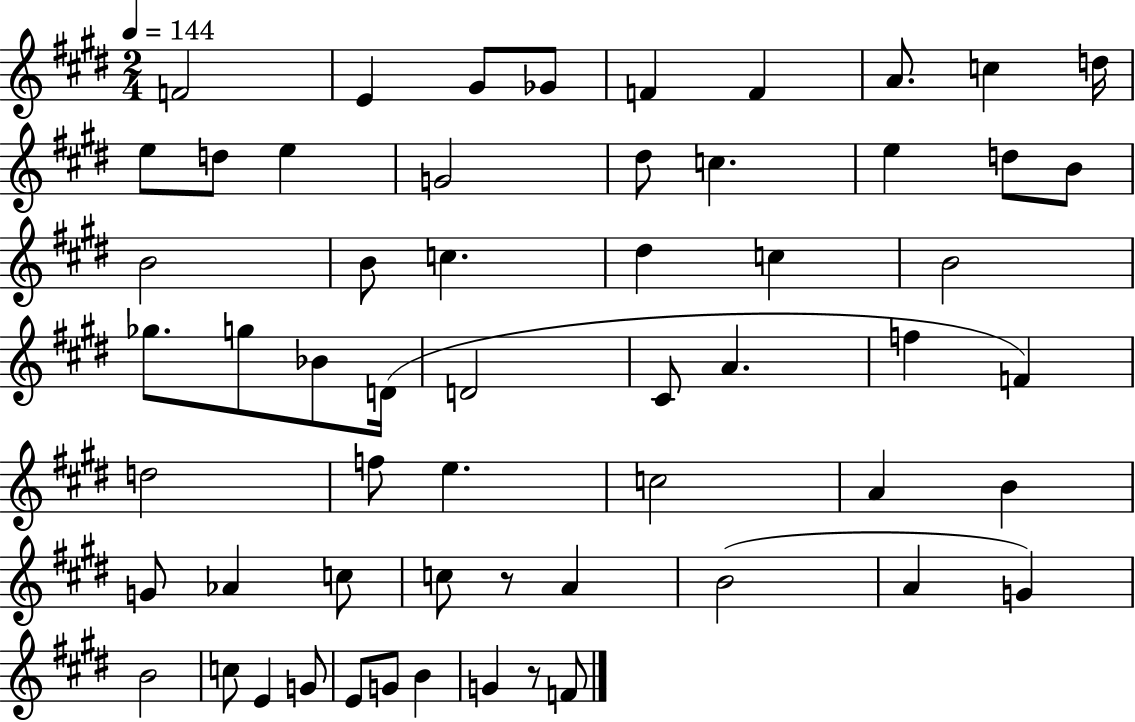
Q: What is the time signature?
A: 2/4